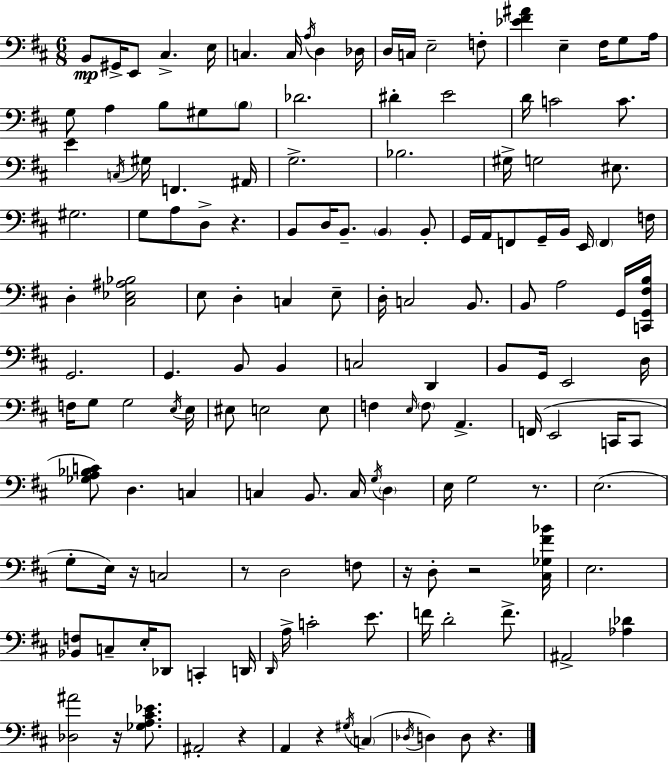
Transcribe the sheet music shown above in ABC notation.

X:1
T:
M:6/8
L:1/8
K:D clef=bass
!mp!B,, !accent!^G,,/2 E,, !accent!C,3 E,/2 | =C,3 =C,/2 {/A,/2} D,2 _D,/2 | D,/2 =C,/2 !tenuto!E,4 .=F, | [_EF^A]2 !tenuto!=E,2 F,/2 G, =A,/2 |
G, A,2 B, ^G, B, | _D6 | .^D2 E4 | D/2 =C4 =C3/2 |
E2 {/=C,/2} ^G,/2 =F,,3 ^A,,/2 | !accent!G,6 | _B,6 | !accent!^G,/2 =G,4 ^E,3/2 |
^G,6 | G, A, !accent!D, z3 | B,, D,/2 !tenuto!B,,3/2 B,,2 .B,, | G,,/2 A,,/2 =F,, !tenuto!G,,/2 B,,/2 E,,/2 =F,,2 =F,/2 |
.D,2 [C,_E,^A,_B,]4 | E, .D,2 =C,2 !tenuto!E, | .D,/2 =C,4 B,,3/2 | B,, A,4 G,,/2 [=C,,G,,F,B,]/2 |
G,,6 | G,,3 B,, B,,2 | =C,4 D,,2 | B,, G,,/2 E,,4 D,/2 |
=F,/2 G, G,4 {/E,/2} E,/2 | ^E, =E,4 =E, | =F,2 {E,/2} =F, !accent!A,,3 | (=F,,/2 E,,4 =C,,/2 =C,, |
[_G,A,_B,=C]) D,3 =C,2 | =C,2 B,,3/2 =C,/2 {/G,/2} D,2 | E,/2 G,4 z3/2 | (E,6 |
.G, E,/2) z/2 =C,4 | z D,4 =F, | z/2 .D, z4 [C,_G,F_B]/2 | E,6 |
[_B,,=F,] !tenuto!=C, .E,/2 _D,, .=C,,2 =D,,/2 | {D,,/2} !accent!A,/2 .=C4 E3/2 | =F/2 .D4 !accent!=F3/2 | !accent!^A,,4 [_A,_D]2 |
[_D,^A]4 z/2 [_G,=A,C_E]3/2 | .^A,,4 z2 | A,,2 z2 {/^G,/2} (=C,2 | {/_D,/2} =D,2) =D, z3 |]